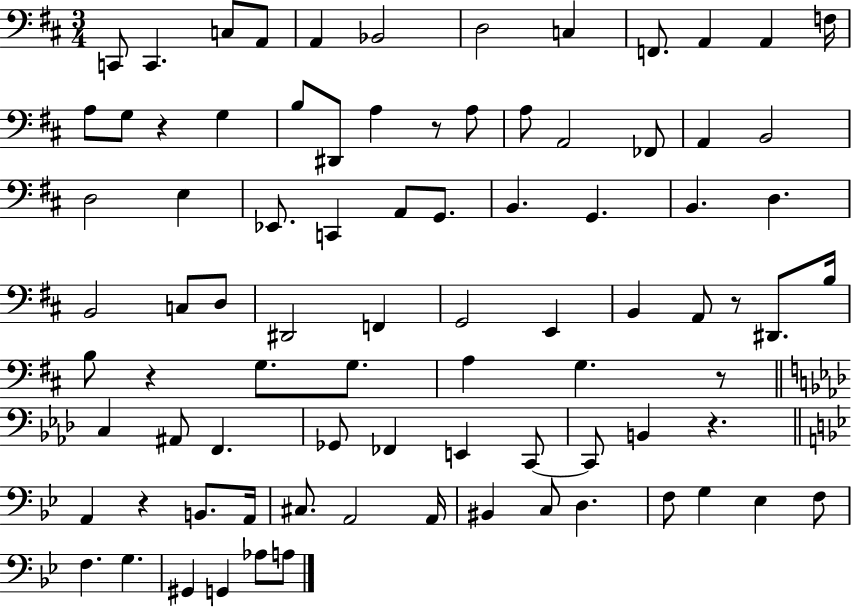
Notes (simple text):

C2/e C2/q. C3/e A2/e A2/q Bb2/h D3/h C3/q F2/e. A2/q A2/q F3/s A3/e G3/e R/q G3/q B3/e D#2/e A3/q R/e A3/e A3/e A2/h Fb2/e A2/q B2/h D3/h E3/q Eb2/e. C2/q A2/e G2/e. B2/q. G2/q. B2/q. D3/q. B2/h C3/e D3/e D#2/h F2/q G2/h E2/q B2/q A2/e R/e D#2/e. B3/s B3/e R/q G3/e. G3/e. A3/q G3/q. R/e C3/q A#2/e F2/q. Gb2/e Fb2/q E2/q C2/e C2/e B2/q R/q. A2/q R/q B2/e. A2/s C#3/e. A2/h A2/s B#2/q C3/e D3/q. F3/e G3/q Eb3/q F3/e F3/q. G3/q. G#2/q G2/q Ab3/e A3/e